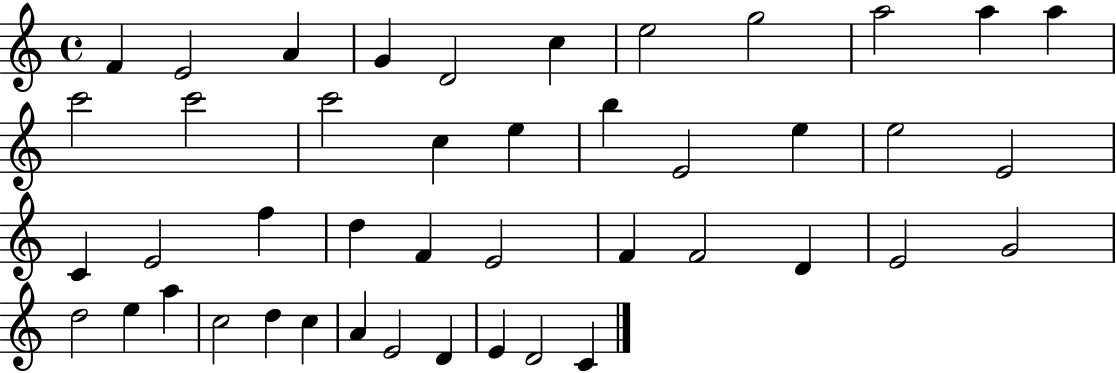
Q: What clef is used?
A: treble